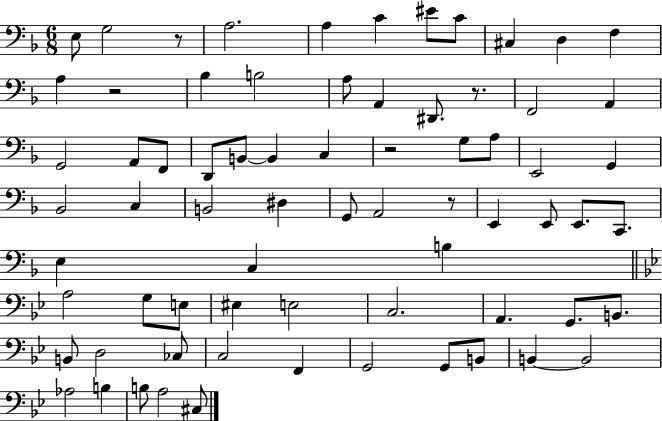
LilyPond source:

{
  \clef bass
  \numericTimeSignature
  \time 6/8
  \key f \major
  e8 g2 r8 | a2. | a4 c'4 eis'8 c'8 | cis4 d4 f4 | \break a4 r2 | bes4 b2 | a8 a,4 dis,8. r8. | f,2 a,4 | \break g,2 a,8 f,8 | d,8 b,8~ b,4 c4 | r2 g8 a8 | e,2 g,4 | \break bes,2 c4 | b,2 dis4 | g,8 a,2 r8 | e,4 e,8 e,8. c,8. | \break e4 c4 b4 | \bar "||" \break \key bes \major a2 g8 e8 | eis4 e2 | c2. | a,4. g,8. b,8. | \break b,8 d2 ces8 | c2 f,4 | g,2 g,8 b,8 | b,4~ b,2 | \break aes2 b4 | b8 a2 cis8 | \bar "|."
}